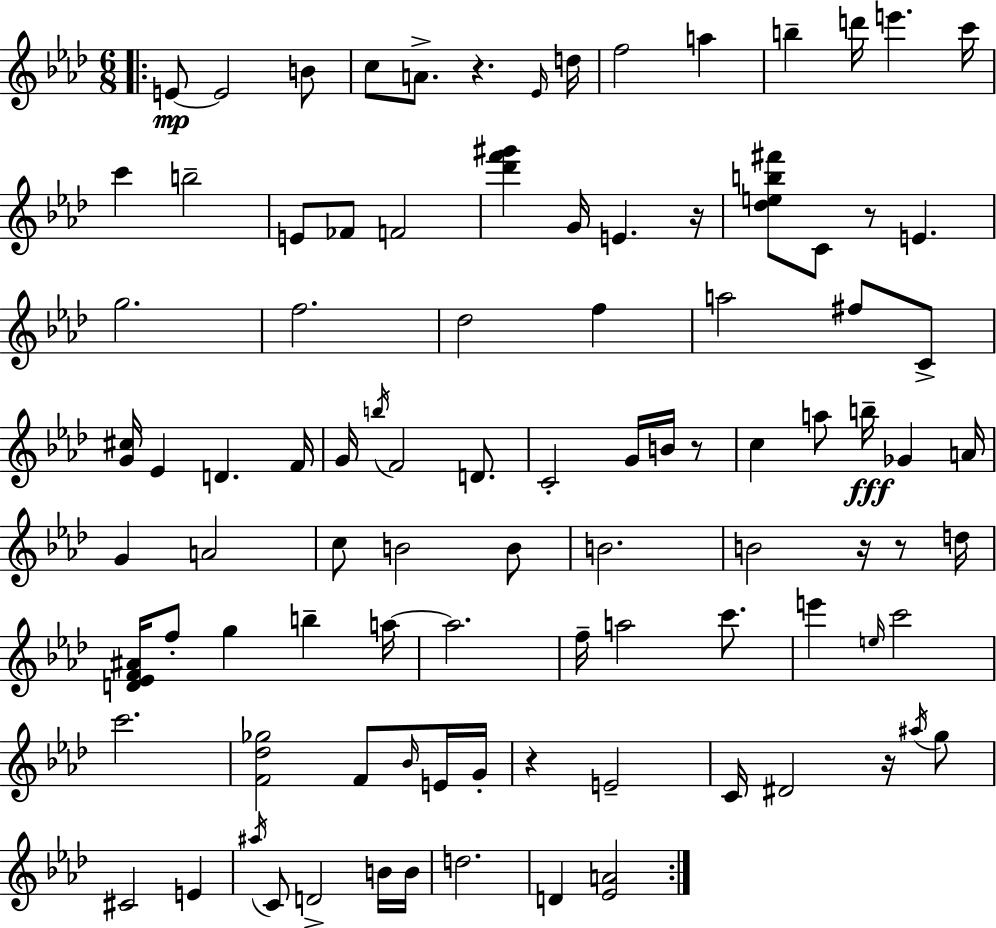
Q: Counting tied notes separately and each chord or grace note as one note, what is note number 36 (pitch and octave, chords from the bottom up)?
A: G4